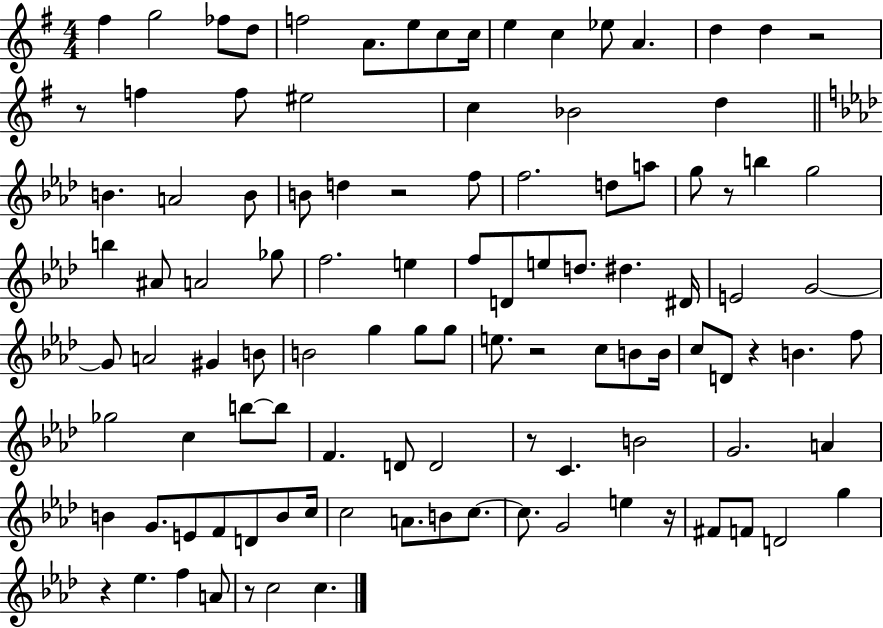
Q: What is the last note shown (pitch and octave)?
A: C5